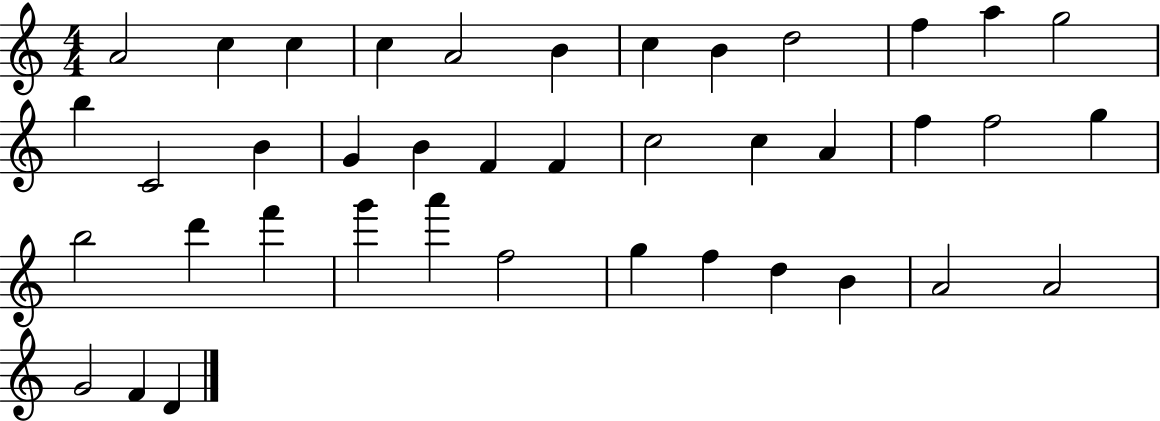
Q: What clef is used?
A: treble